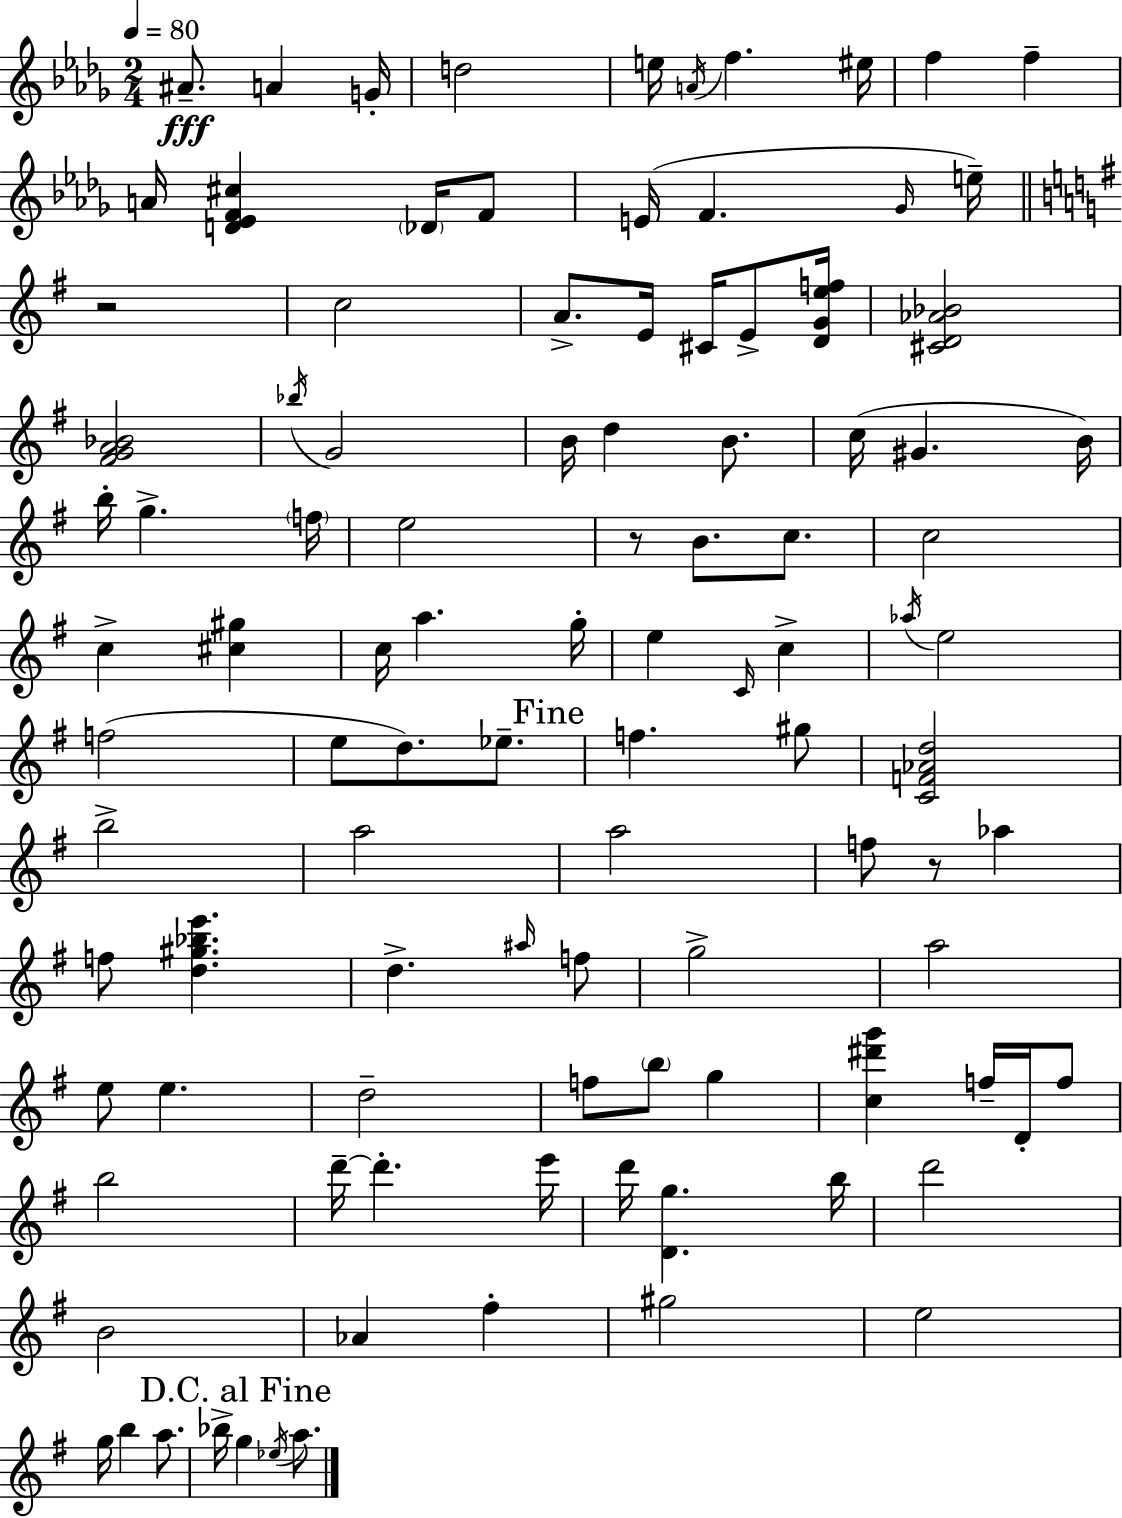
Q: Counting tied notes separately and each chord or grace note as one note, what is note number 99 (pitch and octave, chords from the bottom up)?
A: Eb5